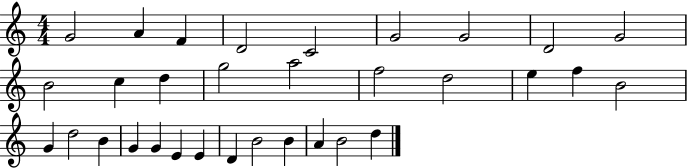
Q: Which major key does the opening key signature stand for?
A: C major